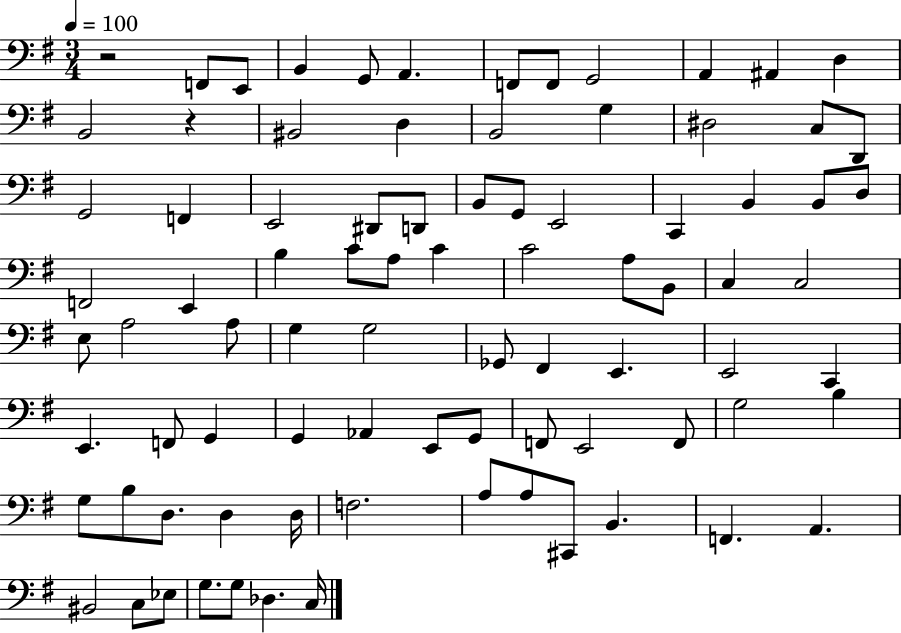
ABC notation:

X:1
T:
M:3/4
L:1/8
Q:1/4=100
K:G clef=bass
z4 =F,, E,, | B,,2 G,, A,,3 | =F,, =F,, G,,4 | A,,2 ^A,,2 D,2 |
B,,4 z2 | ^B,,4 D,2 | B,,4 G,2 | ^D,4 C, =D,, |
G,,4 =F,,2 | E,,4 ^D,, =D,, | B,, G,, E,,4 | C,,2 B,,2 B,, D, |
=F,,4 E,,2 | B,2 C A, C2 | C4 A, B,, | C,2 C,4 |
E, A,4 A, | G,2 G,4 | _G,, F,,2 E,,3 | E,,4 C,,2 |
E,,3 =F,, G,,2 | G,,2 _A,,2 E,, G,, | =F,, E,,4 =F,, | G,4 B,2 |
G, B, D,3/2 D,2 D,/2 | =F,6 | A, A, ^C,, B,,3 | =F,,3 A,,3 |
^B,,4 C, _E, | G,3/2 G, _D,3 C,/2 |]